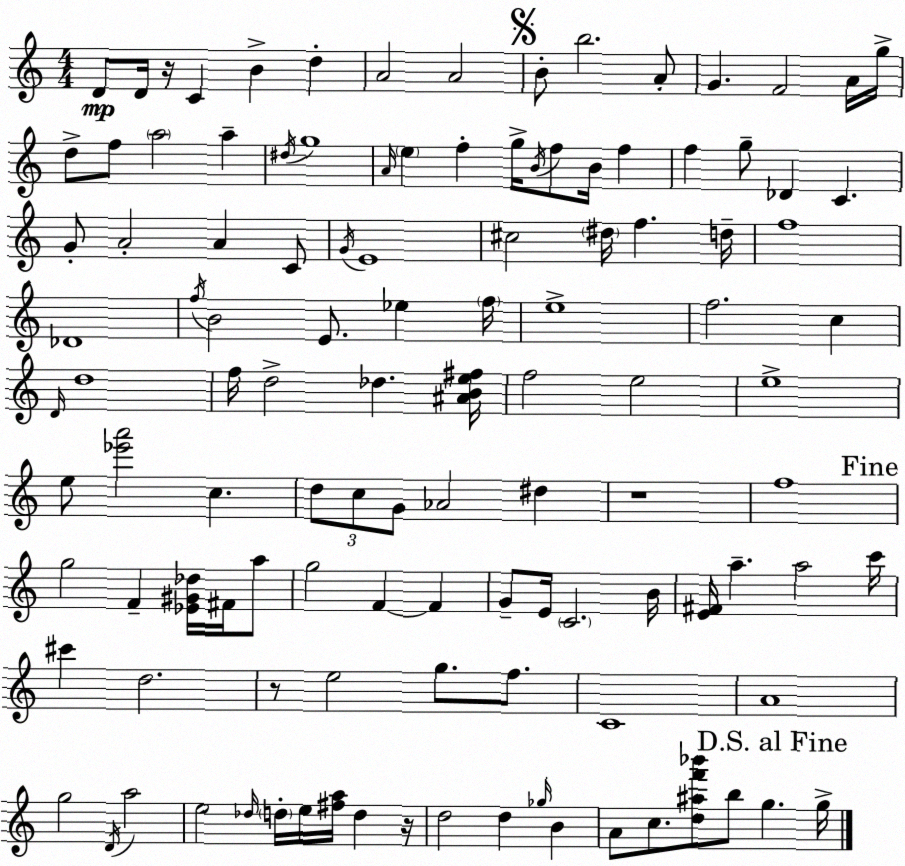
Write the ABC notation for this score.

X:1
T:
M:4/4
L:1/8
K:C
!mp!D D/2 z/2 C2 !accent!B2 .d2 | A4 A4 !segno!| .B b6 .A | G3 F4 A/2 !accent!g/2 |
!accent!d f a4 !tenuto!a2 | {/^d/2} g8 | {A/2} e2 .f2 !accent!g/2 {/B/2} f B/2 f2 | f2 !tenuto!g _D2 C3 |
.G .A4 A2 C | {/G/2} E8 | ^c4 ^d/2 f3 !tenuto!=d/2 | f8 |
_D8 | {/f/2} B4 E3/2 _e2 f/2 | !accent!e8 | f6 c2 |
{D/2} d8 | f/2 !accent!d4 _d3 [^ABe^f]/2 | f4 e4 | !accent!e8 |
e [_e'a']4 c3 | (3d c G _A4 ^d2 | z8 | f8 "^Fine"|
g4 !tenuto!F2 [_E^G_d]/2 ^F/2 a | g4 F2- F2 | !tenuto!G E/2 C6 B/2 | [E^F]/2 !tenuto!a3 a4 c'/2 |
^c'2 d6 | z e4 g3/2 f3/2 | C8 | A8 |
g4 {/D/2} a4 | e4 {_d/2} .=d/2 e/2 [^fa]/2 =d2 z/2 | d4 d2 {_g/2} B2 | A c3/2 [d^af'_b'] =b g3 !accent!g/2 "^D.S. al Fine"|]